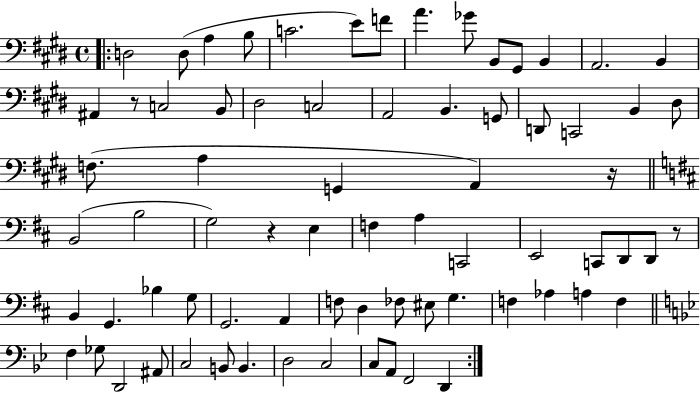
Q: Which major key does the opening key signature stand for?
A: E major